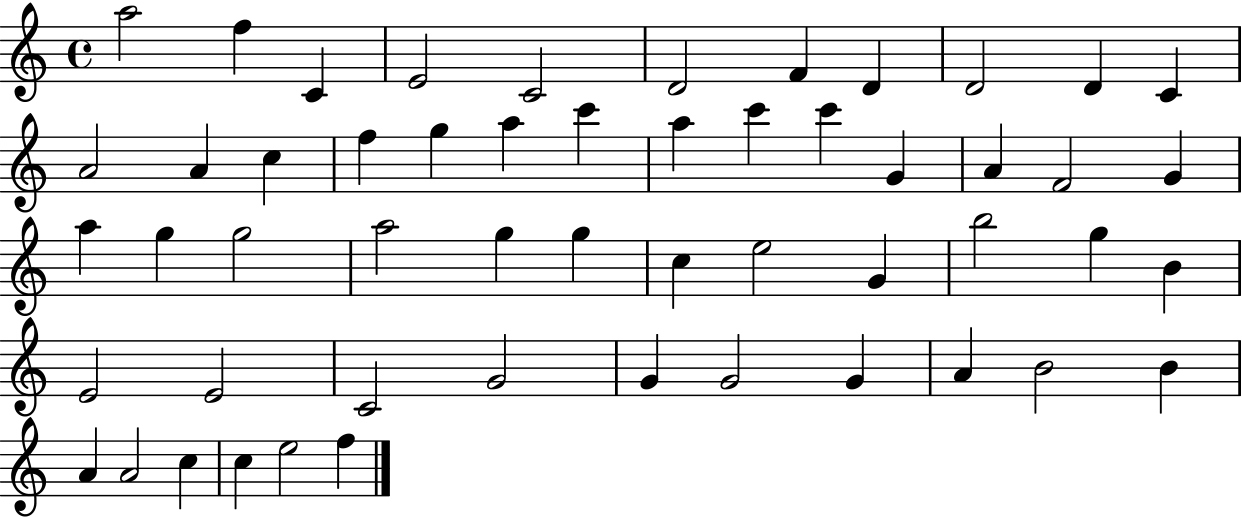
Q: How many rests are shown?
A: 0